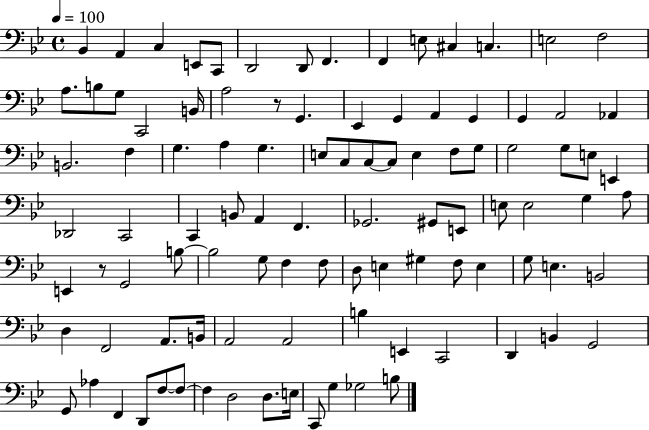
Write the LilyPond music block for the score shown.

{
  \clef bass
  \time 4/4
  \defaultTimeSignature
  \key bes \major
  \tempo 4 = 100
  bes,4 a,4 c4 e,8 c,8 | d,2 d,8 f,4. | f,4 e8 cis4 c4. | e2 f2 | \break a8. b8 g8 c,2 b,16 | a2 r8 g,4. | ees,4 g,4 a,4 g,4 | g,4 a,2 aes,4 | \break b,2. f4 | g4. a4 g4. | e8 c8 c8~ c8 e4 f8 g8 | g2 g8 e8 e,4 | \break des,2 c,2 | c,4 b,8 a,4 f,4. | ges,2. gis,8 e,8 | e8 e2 g4 a8 | \break e,4 r8 g,2 b8~ | b2 g8 f4 f8 | d8 e4 gis4 f8 e4 | g8 e4. b,2 | \break d4 f,2 a,8. b,16 | a,2 a,2 | b4 e,4 c,2 | d,4 b,4 g,2 | \break g,8 aes4 f,4 d,8 f8~ f8~ | f4 d2 d8. e16 | c,8 g4 ges2 b8 | \bar "|."
}